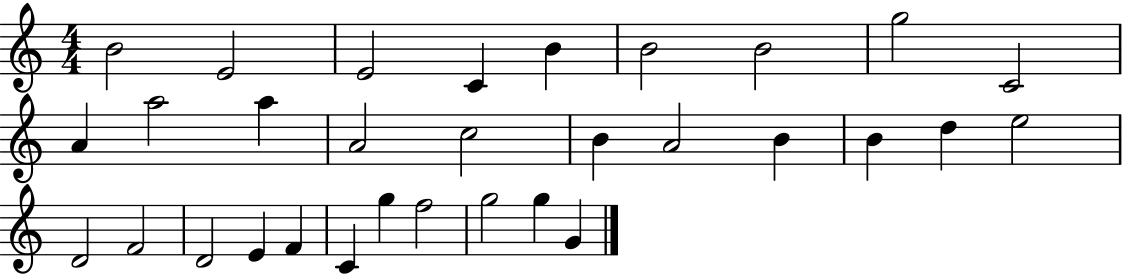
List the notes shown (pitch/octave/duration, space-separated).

B4/h E4/h E4/h C4/q B4/q B4/h B4/h G5/h C4/h A4/q A5/h A5/q A4/h C5/h B4/q A4/h B4/q B4/q D5/q E5/h D4/h F4/h D4/h E4/q F4/q C4/q G5/q F5/h G5/h G5/q G4/q